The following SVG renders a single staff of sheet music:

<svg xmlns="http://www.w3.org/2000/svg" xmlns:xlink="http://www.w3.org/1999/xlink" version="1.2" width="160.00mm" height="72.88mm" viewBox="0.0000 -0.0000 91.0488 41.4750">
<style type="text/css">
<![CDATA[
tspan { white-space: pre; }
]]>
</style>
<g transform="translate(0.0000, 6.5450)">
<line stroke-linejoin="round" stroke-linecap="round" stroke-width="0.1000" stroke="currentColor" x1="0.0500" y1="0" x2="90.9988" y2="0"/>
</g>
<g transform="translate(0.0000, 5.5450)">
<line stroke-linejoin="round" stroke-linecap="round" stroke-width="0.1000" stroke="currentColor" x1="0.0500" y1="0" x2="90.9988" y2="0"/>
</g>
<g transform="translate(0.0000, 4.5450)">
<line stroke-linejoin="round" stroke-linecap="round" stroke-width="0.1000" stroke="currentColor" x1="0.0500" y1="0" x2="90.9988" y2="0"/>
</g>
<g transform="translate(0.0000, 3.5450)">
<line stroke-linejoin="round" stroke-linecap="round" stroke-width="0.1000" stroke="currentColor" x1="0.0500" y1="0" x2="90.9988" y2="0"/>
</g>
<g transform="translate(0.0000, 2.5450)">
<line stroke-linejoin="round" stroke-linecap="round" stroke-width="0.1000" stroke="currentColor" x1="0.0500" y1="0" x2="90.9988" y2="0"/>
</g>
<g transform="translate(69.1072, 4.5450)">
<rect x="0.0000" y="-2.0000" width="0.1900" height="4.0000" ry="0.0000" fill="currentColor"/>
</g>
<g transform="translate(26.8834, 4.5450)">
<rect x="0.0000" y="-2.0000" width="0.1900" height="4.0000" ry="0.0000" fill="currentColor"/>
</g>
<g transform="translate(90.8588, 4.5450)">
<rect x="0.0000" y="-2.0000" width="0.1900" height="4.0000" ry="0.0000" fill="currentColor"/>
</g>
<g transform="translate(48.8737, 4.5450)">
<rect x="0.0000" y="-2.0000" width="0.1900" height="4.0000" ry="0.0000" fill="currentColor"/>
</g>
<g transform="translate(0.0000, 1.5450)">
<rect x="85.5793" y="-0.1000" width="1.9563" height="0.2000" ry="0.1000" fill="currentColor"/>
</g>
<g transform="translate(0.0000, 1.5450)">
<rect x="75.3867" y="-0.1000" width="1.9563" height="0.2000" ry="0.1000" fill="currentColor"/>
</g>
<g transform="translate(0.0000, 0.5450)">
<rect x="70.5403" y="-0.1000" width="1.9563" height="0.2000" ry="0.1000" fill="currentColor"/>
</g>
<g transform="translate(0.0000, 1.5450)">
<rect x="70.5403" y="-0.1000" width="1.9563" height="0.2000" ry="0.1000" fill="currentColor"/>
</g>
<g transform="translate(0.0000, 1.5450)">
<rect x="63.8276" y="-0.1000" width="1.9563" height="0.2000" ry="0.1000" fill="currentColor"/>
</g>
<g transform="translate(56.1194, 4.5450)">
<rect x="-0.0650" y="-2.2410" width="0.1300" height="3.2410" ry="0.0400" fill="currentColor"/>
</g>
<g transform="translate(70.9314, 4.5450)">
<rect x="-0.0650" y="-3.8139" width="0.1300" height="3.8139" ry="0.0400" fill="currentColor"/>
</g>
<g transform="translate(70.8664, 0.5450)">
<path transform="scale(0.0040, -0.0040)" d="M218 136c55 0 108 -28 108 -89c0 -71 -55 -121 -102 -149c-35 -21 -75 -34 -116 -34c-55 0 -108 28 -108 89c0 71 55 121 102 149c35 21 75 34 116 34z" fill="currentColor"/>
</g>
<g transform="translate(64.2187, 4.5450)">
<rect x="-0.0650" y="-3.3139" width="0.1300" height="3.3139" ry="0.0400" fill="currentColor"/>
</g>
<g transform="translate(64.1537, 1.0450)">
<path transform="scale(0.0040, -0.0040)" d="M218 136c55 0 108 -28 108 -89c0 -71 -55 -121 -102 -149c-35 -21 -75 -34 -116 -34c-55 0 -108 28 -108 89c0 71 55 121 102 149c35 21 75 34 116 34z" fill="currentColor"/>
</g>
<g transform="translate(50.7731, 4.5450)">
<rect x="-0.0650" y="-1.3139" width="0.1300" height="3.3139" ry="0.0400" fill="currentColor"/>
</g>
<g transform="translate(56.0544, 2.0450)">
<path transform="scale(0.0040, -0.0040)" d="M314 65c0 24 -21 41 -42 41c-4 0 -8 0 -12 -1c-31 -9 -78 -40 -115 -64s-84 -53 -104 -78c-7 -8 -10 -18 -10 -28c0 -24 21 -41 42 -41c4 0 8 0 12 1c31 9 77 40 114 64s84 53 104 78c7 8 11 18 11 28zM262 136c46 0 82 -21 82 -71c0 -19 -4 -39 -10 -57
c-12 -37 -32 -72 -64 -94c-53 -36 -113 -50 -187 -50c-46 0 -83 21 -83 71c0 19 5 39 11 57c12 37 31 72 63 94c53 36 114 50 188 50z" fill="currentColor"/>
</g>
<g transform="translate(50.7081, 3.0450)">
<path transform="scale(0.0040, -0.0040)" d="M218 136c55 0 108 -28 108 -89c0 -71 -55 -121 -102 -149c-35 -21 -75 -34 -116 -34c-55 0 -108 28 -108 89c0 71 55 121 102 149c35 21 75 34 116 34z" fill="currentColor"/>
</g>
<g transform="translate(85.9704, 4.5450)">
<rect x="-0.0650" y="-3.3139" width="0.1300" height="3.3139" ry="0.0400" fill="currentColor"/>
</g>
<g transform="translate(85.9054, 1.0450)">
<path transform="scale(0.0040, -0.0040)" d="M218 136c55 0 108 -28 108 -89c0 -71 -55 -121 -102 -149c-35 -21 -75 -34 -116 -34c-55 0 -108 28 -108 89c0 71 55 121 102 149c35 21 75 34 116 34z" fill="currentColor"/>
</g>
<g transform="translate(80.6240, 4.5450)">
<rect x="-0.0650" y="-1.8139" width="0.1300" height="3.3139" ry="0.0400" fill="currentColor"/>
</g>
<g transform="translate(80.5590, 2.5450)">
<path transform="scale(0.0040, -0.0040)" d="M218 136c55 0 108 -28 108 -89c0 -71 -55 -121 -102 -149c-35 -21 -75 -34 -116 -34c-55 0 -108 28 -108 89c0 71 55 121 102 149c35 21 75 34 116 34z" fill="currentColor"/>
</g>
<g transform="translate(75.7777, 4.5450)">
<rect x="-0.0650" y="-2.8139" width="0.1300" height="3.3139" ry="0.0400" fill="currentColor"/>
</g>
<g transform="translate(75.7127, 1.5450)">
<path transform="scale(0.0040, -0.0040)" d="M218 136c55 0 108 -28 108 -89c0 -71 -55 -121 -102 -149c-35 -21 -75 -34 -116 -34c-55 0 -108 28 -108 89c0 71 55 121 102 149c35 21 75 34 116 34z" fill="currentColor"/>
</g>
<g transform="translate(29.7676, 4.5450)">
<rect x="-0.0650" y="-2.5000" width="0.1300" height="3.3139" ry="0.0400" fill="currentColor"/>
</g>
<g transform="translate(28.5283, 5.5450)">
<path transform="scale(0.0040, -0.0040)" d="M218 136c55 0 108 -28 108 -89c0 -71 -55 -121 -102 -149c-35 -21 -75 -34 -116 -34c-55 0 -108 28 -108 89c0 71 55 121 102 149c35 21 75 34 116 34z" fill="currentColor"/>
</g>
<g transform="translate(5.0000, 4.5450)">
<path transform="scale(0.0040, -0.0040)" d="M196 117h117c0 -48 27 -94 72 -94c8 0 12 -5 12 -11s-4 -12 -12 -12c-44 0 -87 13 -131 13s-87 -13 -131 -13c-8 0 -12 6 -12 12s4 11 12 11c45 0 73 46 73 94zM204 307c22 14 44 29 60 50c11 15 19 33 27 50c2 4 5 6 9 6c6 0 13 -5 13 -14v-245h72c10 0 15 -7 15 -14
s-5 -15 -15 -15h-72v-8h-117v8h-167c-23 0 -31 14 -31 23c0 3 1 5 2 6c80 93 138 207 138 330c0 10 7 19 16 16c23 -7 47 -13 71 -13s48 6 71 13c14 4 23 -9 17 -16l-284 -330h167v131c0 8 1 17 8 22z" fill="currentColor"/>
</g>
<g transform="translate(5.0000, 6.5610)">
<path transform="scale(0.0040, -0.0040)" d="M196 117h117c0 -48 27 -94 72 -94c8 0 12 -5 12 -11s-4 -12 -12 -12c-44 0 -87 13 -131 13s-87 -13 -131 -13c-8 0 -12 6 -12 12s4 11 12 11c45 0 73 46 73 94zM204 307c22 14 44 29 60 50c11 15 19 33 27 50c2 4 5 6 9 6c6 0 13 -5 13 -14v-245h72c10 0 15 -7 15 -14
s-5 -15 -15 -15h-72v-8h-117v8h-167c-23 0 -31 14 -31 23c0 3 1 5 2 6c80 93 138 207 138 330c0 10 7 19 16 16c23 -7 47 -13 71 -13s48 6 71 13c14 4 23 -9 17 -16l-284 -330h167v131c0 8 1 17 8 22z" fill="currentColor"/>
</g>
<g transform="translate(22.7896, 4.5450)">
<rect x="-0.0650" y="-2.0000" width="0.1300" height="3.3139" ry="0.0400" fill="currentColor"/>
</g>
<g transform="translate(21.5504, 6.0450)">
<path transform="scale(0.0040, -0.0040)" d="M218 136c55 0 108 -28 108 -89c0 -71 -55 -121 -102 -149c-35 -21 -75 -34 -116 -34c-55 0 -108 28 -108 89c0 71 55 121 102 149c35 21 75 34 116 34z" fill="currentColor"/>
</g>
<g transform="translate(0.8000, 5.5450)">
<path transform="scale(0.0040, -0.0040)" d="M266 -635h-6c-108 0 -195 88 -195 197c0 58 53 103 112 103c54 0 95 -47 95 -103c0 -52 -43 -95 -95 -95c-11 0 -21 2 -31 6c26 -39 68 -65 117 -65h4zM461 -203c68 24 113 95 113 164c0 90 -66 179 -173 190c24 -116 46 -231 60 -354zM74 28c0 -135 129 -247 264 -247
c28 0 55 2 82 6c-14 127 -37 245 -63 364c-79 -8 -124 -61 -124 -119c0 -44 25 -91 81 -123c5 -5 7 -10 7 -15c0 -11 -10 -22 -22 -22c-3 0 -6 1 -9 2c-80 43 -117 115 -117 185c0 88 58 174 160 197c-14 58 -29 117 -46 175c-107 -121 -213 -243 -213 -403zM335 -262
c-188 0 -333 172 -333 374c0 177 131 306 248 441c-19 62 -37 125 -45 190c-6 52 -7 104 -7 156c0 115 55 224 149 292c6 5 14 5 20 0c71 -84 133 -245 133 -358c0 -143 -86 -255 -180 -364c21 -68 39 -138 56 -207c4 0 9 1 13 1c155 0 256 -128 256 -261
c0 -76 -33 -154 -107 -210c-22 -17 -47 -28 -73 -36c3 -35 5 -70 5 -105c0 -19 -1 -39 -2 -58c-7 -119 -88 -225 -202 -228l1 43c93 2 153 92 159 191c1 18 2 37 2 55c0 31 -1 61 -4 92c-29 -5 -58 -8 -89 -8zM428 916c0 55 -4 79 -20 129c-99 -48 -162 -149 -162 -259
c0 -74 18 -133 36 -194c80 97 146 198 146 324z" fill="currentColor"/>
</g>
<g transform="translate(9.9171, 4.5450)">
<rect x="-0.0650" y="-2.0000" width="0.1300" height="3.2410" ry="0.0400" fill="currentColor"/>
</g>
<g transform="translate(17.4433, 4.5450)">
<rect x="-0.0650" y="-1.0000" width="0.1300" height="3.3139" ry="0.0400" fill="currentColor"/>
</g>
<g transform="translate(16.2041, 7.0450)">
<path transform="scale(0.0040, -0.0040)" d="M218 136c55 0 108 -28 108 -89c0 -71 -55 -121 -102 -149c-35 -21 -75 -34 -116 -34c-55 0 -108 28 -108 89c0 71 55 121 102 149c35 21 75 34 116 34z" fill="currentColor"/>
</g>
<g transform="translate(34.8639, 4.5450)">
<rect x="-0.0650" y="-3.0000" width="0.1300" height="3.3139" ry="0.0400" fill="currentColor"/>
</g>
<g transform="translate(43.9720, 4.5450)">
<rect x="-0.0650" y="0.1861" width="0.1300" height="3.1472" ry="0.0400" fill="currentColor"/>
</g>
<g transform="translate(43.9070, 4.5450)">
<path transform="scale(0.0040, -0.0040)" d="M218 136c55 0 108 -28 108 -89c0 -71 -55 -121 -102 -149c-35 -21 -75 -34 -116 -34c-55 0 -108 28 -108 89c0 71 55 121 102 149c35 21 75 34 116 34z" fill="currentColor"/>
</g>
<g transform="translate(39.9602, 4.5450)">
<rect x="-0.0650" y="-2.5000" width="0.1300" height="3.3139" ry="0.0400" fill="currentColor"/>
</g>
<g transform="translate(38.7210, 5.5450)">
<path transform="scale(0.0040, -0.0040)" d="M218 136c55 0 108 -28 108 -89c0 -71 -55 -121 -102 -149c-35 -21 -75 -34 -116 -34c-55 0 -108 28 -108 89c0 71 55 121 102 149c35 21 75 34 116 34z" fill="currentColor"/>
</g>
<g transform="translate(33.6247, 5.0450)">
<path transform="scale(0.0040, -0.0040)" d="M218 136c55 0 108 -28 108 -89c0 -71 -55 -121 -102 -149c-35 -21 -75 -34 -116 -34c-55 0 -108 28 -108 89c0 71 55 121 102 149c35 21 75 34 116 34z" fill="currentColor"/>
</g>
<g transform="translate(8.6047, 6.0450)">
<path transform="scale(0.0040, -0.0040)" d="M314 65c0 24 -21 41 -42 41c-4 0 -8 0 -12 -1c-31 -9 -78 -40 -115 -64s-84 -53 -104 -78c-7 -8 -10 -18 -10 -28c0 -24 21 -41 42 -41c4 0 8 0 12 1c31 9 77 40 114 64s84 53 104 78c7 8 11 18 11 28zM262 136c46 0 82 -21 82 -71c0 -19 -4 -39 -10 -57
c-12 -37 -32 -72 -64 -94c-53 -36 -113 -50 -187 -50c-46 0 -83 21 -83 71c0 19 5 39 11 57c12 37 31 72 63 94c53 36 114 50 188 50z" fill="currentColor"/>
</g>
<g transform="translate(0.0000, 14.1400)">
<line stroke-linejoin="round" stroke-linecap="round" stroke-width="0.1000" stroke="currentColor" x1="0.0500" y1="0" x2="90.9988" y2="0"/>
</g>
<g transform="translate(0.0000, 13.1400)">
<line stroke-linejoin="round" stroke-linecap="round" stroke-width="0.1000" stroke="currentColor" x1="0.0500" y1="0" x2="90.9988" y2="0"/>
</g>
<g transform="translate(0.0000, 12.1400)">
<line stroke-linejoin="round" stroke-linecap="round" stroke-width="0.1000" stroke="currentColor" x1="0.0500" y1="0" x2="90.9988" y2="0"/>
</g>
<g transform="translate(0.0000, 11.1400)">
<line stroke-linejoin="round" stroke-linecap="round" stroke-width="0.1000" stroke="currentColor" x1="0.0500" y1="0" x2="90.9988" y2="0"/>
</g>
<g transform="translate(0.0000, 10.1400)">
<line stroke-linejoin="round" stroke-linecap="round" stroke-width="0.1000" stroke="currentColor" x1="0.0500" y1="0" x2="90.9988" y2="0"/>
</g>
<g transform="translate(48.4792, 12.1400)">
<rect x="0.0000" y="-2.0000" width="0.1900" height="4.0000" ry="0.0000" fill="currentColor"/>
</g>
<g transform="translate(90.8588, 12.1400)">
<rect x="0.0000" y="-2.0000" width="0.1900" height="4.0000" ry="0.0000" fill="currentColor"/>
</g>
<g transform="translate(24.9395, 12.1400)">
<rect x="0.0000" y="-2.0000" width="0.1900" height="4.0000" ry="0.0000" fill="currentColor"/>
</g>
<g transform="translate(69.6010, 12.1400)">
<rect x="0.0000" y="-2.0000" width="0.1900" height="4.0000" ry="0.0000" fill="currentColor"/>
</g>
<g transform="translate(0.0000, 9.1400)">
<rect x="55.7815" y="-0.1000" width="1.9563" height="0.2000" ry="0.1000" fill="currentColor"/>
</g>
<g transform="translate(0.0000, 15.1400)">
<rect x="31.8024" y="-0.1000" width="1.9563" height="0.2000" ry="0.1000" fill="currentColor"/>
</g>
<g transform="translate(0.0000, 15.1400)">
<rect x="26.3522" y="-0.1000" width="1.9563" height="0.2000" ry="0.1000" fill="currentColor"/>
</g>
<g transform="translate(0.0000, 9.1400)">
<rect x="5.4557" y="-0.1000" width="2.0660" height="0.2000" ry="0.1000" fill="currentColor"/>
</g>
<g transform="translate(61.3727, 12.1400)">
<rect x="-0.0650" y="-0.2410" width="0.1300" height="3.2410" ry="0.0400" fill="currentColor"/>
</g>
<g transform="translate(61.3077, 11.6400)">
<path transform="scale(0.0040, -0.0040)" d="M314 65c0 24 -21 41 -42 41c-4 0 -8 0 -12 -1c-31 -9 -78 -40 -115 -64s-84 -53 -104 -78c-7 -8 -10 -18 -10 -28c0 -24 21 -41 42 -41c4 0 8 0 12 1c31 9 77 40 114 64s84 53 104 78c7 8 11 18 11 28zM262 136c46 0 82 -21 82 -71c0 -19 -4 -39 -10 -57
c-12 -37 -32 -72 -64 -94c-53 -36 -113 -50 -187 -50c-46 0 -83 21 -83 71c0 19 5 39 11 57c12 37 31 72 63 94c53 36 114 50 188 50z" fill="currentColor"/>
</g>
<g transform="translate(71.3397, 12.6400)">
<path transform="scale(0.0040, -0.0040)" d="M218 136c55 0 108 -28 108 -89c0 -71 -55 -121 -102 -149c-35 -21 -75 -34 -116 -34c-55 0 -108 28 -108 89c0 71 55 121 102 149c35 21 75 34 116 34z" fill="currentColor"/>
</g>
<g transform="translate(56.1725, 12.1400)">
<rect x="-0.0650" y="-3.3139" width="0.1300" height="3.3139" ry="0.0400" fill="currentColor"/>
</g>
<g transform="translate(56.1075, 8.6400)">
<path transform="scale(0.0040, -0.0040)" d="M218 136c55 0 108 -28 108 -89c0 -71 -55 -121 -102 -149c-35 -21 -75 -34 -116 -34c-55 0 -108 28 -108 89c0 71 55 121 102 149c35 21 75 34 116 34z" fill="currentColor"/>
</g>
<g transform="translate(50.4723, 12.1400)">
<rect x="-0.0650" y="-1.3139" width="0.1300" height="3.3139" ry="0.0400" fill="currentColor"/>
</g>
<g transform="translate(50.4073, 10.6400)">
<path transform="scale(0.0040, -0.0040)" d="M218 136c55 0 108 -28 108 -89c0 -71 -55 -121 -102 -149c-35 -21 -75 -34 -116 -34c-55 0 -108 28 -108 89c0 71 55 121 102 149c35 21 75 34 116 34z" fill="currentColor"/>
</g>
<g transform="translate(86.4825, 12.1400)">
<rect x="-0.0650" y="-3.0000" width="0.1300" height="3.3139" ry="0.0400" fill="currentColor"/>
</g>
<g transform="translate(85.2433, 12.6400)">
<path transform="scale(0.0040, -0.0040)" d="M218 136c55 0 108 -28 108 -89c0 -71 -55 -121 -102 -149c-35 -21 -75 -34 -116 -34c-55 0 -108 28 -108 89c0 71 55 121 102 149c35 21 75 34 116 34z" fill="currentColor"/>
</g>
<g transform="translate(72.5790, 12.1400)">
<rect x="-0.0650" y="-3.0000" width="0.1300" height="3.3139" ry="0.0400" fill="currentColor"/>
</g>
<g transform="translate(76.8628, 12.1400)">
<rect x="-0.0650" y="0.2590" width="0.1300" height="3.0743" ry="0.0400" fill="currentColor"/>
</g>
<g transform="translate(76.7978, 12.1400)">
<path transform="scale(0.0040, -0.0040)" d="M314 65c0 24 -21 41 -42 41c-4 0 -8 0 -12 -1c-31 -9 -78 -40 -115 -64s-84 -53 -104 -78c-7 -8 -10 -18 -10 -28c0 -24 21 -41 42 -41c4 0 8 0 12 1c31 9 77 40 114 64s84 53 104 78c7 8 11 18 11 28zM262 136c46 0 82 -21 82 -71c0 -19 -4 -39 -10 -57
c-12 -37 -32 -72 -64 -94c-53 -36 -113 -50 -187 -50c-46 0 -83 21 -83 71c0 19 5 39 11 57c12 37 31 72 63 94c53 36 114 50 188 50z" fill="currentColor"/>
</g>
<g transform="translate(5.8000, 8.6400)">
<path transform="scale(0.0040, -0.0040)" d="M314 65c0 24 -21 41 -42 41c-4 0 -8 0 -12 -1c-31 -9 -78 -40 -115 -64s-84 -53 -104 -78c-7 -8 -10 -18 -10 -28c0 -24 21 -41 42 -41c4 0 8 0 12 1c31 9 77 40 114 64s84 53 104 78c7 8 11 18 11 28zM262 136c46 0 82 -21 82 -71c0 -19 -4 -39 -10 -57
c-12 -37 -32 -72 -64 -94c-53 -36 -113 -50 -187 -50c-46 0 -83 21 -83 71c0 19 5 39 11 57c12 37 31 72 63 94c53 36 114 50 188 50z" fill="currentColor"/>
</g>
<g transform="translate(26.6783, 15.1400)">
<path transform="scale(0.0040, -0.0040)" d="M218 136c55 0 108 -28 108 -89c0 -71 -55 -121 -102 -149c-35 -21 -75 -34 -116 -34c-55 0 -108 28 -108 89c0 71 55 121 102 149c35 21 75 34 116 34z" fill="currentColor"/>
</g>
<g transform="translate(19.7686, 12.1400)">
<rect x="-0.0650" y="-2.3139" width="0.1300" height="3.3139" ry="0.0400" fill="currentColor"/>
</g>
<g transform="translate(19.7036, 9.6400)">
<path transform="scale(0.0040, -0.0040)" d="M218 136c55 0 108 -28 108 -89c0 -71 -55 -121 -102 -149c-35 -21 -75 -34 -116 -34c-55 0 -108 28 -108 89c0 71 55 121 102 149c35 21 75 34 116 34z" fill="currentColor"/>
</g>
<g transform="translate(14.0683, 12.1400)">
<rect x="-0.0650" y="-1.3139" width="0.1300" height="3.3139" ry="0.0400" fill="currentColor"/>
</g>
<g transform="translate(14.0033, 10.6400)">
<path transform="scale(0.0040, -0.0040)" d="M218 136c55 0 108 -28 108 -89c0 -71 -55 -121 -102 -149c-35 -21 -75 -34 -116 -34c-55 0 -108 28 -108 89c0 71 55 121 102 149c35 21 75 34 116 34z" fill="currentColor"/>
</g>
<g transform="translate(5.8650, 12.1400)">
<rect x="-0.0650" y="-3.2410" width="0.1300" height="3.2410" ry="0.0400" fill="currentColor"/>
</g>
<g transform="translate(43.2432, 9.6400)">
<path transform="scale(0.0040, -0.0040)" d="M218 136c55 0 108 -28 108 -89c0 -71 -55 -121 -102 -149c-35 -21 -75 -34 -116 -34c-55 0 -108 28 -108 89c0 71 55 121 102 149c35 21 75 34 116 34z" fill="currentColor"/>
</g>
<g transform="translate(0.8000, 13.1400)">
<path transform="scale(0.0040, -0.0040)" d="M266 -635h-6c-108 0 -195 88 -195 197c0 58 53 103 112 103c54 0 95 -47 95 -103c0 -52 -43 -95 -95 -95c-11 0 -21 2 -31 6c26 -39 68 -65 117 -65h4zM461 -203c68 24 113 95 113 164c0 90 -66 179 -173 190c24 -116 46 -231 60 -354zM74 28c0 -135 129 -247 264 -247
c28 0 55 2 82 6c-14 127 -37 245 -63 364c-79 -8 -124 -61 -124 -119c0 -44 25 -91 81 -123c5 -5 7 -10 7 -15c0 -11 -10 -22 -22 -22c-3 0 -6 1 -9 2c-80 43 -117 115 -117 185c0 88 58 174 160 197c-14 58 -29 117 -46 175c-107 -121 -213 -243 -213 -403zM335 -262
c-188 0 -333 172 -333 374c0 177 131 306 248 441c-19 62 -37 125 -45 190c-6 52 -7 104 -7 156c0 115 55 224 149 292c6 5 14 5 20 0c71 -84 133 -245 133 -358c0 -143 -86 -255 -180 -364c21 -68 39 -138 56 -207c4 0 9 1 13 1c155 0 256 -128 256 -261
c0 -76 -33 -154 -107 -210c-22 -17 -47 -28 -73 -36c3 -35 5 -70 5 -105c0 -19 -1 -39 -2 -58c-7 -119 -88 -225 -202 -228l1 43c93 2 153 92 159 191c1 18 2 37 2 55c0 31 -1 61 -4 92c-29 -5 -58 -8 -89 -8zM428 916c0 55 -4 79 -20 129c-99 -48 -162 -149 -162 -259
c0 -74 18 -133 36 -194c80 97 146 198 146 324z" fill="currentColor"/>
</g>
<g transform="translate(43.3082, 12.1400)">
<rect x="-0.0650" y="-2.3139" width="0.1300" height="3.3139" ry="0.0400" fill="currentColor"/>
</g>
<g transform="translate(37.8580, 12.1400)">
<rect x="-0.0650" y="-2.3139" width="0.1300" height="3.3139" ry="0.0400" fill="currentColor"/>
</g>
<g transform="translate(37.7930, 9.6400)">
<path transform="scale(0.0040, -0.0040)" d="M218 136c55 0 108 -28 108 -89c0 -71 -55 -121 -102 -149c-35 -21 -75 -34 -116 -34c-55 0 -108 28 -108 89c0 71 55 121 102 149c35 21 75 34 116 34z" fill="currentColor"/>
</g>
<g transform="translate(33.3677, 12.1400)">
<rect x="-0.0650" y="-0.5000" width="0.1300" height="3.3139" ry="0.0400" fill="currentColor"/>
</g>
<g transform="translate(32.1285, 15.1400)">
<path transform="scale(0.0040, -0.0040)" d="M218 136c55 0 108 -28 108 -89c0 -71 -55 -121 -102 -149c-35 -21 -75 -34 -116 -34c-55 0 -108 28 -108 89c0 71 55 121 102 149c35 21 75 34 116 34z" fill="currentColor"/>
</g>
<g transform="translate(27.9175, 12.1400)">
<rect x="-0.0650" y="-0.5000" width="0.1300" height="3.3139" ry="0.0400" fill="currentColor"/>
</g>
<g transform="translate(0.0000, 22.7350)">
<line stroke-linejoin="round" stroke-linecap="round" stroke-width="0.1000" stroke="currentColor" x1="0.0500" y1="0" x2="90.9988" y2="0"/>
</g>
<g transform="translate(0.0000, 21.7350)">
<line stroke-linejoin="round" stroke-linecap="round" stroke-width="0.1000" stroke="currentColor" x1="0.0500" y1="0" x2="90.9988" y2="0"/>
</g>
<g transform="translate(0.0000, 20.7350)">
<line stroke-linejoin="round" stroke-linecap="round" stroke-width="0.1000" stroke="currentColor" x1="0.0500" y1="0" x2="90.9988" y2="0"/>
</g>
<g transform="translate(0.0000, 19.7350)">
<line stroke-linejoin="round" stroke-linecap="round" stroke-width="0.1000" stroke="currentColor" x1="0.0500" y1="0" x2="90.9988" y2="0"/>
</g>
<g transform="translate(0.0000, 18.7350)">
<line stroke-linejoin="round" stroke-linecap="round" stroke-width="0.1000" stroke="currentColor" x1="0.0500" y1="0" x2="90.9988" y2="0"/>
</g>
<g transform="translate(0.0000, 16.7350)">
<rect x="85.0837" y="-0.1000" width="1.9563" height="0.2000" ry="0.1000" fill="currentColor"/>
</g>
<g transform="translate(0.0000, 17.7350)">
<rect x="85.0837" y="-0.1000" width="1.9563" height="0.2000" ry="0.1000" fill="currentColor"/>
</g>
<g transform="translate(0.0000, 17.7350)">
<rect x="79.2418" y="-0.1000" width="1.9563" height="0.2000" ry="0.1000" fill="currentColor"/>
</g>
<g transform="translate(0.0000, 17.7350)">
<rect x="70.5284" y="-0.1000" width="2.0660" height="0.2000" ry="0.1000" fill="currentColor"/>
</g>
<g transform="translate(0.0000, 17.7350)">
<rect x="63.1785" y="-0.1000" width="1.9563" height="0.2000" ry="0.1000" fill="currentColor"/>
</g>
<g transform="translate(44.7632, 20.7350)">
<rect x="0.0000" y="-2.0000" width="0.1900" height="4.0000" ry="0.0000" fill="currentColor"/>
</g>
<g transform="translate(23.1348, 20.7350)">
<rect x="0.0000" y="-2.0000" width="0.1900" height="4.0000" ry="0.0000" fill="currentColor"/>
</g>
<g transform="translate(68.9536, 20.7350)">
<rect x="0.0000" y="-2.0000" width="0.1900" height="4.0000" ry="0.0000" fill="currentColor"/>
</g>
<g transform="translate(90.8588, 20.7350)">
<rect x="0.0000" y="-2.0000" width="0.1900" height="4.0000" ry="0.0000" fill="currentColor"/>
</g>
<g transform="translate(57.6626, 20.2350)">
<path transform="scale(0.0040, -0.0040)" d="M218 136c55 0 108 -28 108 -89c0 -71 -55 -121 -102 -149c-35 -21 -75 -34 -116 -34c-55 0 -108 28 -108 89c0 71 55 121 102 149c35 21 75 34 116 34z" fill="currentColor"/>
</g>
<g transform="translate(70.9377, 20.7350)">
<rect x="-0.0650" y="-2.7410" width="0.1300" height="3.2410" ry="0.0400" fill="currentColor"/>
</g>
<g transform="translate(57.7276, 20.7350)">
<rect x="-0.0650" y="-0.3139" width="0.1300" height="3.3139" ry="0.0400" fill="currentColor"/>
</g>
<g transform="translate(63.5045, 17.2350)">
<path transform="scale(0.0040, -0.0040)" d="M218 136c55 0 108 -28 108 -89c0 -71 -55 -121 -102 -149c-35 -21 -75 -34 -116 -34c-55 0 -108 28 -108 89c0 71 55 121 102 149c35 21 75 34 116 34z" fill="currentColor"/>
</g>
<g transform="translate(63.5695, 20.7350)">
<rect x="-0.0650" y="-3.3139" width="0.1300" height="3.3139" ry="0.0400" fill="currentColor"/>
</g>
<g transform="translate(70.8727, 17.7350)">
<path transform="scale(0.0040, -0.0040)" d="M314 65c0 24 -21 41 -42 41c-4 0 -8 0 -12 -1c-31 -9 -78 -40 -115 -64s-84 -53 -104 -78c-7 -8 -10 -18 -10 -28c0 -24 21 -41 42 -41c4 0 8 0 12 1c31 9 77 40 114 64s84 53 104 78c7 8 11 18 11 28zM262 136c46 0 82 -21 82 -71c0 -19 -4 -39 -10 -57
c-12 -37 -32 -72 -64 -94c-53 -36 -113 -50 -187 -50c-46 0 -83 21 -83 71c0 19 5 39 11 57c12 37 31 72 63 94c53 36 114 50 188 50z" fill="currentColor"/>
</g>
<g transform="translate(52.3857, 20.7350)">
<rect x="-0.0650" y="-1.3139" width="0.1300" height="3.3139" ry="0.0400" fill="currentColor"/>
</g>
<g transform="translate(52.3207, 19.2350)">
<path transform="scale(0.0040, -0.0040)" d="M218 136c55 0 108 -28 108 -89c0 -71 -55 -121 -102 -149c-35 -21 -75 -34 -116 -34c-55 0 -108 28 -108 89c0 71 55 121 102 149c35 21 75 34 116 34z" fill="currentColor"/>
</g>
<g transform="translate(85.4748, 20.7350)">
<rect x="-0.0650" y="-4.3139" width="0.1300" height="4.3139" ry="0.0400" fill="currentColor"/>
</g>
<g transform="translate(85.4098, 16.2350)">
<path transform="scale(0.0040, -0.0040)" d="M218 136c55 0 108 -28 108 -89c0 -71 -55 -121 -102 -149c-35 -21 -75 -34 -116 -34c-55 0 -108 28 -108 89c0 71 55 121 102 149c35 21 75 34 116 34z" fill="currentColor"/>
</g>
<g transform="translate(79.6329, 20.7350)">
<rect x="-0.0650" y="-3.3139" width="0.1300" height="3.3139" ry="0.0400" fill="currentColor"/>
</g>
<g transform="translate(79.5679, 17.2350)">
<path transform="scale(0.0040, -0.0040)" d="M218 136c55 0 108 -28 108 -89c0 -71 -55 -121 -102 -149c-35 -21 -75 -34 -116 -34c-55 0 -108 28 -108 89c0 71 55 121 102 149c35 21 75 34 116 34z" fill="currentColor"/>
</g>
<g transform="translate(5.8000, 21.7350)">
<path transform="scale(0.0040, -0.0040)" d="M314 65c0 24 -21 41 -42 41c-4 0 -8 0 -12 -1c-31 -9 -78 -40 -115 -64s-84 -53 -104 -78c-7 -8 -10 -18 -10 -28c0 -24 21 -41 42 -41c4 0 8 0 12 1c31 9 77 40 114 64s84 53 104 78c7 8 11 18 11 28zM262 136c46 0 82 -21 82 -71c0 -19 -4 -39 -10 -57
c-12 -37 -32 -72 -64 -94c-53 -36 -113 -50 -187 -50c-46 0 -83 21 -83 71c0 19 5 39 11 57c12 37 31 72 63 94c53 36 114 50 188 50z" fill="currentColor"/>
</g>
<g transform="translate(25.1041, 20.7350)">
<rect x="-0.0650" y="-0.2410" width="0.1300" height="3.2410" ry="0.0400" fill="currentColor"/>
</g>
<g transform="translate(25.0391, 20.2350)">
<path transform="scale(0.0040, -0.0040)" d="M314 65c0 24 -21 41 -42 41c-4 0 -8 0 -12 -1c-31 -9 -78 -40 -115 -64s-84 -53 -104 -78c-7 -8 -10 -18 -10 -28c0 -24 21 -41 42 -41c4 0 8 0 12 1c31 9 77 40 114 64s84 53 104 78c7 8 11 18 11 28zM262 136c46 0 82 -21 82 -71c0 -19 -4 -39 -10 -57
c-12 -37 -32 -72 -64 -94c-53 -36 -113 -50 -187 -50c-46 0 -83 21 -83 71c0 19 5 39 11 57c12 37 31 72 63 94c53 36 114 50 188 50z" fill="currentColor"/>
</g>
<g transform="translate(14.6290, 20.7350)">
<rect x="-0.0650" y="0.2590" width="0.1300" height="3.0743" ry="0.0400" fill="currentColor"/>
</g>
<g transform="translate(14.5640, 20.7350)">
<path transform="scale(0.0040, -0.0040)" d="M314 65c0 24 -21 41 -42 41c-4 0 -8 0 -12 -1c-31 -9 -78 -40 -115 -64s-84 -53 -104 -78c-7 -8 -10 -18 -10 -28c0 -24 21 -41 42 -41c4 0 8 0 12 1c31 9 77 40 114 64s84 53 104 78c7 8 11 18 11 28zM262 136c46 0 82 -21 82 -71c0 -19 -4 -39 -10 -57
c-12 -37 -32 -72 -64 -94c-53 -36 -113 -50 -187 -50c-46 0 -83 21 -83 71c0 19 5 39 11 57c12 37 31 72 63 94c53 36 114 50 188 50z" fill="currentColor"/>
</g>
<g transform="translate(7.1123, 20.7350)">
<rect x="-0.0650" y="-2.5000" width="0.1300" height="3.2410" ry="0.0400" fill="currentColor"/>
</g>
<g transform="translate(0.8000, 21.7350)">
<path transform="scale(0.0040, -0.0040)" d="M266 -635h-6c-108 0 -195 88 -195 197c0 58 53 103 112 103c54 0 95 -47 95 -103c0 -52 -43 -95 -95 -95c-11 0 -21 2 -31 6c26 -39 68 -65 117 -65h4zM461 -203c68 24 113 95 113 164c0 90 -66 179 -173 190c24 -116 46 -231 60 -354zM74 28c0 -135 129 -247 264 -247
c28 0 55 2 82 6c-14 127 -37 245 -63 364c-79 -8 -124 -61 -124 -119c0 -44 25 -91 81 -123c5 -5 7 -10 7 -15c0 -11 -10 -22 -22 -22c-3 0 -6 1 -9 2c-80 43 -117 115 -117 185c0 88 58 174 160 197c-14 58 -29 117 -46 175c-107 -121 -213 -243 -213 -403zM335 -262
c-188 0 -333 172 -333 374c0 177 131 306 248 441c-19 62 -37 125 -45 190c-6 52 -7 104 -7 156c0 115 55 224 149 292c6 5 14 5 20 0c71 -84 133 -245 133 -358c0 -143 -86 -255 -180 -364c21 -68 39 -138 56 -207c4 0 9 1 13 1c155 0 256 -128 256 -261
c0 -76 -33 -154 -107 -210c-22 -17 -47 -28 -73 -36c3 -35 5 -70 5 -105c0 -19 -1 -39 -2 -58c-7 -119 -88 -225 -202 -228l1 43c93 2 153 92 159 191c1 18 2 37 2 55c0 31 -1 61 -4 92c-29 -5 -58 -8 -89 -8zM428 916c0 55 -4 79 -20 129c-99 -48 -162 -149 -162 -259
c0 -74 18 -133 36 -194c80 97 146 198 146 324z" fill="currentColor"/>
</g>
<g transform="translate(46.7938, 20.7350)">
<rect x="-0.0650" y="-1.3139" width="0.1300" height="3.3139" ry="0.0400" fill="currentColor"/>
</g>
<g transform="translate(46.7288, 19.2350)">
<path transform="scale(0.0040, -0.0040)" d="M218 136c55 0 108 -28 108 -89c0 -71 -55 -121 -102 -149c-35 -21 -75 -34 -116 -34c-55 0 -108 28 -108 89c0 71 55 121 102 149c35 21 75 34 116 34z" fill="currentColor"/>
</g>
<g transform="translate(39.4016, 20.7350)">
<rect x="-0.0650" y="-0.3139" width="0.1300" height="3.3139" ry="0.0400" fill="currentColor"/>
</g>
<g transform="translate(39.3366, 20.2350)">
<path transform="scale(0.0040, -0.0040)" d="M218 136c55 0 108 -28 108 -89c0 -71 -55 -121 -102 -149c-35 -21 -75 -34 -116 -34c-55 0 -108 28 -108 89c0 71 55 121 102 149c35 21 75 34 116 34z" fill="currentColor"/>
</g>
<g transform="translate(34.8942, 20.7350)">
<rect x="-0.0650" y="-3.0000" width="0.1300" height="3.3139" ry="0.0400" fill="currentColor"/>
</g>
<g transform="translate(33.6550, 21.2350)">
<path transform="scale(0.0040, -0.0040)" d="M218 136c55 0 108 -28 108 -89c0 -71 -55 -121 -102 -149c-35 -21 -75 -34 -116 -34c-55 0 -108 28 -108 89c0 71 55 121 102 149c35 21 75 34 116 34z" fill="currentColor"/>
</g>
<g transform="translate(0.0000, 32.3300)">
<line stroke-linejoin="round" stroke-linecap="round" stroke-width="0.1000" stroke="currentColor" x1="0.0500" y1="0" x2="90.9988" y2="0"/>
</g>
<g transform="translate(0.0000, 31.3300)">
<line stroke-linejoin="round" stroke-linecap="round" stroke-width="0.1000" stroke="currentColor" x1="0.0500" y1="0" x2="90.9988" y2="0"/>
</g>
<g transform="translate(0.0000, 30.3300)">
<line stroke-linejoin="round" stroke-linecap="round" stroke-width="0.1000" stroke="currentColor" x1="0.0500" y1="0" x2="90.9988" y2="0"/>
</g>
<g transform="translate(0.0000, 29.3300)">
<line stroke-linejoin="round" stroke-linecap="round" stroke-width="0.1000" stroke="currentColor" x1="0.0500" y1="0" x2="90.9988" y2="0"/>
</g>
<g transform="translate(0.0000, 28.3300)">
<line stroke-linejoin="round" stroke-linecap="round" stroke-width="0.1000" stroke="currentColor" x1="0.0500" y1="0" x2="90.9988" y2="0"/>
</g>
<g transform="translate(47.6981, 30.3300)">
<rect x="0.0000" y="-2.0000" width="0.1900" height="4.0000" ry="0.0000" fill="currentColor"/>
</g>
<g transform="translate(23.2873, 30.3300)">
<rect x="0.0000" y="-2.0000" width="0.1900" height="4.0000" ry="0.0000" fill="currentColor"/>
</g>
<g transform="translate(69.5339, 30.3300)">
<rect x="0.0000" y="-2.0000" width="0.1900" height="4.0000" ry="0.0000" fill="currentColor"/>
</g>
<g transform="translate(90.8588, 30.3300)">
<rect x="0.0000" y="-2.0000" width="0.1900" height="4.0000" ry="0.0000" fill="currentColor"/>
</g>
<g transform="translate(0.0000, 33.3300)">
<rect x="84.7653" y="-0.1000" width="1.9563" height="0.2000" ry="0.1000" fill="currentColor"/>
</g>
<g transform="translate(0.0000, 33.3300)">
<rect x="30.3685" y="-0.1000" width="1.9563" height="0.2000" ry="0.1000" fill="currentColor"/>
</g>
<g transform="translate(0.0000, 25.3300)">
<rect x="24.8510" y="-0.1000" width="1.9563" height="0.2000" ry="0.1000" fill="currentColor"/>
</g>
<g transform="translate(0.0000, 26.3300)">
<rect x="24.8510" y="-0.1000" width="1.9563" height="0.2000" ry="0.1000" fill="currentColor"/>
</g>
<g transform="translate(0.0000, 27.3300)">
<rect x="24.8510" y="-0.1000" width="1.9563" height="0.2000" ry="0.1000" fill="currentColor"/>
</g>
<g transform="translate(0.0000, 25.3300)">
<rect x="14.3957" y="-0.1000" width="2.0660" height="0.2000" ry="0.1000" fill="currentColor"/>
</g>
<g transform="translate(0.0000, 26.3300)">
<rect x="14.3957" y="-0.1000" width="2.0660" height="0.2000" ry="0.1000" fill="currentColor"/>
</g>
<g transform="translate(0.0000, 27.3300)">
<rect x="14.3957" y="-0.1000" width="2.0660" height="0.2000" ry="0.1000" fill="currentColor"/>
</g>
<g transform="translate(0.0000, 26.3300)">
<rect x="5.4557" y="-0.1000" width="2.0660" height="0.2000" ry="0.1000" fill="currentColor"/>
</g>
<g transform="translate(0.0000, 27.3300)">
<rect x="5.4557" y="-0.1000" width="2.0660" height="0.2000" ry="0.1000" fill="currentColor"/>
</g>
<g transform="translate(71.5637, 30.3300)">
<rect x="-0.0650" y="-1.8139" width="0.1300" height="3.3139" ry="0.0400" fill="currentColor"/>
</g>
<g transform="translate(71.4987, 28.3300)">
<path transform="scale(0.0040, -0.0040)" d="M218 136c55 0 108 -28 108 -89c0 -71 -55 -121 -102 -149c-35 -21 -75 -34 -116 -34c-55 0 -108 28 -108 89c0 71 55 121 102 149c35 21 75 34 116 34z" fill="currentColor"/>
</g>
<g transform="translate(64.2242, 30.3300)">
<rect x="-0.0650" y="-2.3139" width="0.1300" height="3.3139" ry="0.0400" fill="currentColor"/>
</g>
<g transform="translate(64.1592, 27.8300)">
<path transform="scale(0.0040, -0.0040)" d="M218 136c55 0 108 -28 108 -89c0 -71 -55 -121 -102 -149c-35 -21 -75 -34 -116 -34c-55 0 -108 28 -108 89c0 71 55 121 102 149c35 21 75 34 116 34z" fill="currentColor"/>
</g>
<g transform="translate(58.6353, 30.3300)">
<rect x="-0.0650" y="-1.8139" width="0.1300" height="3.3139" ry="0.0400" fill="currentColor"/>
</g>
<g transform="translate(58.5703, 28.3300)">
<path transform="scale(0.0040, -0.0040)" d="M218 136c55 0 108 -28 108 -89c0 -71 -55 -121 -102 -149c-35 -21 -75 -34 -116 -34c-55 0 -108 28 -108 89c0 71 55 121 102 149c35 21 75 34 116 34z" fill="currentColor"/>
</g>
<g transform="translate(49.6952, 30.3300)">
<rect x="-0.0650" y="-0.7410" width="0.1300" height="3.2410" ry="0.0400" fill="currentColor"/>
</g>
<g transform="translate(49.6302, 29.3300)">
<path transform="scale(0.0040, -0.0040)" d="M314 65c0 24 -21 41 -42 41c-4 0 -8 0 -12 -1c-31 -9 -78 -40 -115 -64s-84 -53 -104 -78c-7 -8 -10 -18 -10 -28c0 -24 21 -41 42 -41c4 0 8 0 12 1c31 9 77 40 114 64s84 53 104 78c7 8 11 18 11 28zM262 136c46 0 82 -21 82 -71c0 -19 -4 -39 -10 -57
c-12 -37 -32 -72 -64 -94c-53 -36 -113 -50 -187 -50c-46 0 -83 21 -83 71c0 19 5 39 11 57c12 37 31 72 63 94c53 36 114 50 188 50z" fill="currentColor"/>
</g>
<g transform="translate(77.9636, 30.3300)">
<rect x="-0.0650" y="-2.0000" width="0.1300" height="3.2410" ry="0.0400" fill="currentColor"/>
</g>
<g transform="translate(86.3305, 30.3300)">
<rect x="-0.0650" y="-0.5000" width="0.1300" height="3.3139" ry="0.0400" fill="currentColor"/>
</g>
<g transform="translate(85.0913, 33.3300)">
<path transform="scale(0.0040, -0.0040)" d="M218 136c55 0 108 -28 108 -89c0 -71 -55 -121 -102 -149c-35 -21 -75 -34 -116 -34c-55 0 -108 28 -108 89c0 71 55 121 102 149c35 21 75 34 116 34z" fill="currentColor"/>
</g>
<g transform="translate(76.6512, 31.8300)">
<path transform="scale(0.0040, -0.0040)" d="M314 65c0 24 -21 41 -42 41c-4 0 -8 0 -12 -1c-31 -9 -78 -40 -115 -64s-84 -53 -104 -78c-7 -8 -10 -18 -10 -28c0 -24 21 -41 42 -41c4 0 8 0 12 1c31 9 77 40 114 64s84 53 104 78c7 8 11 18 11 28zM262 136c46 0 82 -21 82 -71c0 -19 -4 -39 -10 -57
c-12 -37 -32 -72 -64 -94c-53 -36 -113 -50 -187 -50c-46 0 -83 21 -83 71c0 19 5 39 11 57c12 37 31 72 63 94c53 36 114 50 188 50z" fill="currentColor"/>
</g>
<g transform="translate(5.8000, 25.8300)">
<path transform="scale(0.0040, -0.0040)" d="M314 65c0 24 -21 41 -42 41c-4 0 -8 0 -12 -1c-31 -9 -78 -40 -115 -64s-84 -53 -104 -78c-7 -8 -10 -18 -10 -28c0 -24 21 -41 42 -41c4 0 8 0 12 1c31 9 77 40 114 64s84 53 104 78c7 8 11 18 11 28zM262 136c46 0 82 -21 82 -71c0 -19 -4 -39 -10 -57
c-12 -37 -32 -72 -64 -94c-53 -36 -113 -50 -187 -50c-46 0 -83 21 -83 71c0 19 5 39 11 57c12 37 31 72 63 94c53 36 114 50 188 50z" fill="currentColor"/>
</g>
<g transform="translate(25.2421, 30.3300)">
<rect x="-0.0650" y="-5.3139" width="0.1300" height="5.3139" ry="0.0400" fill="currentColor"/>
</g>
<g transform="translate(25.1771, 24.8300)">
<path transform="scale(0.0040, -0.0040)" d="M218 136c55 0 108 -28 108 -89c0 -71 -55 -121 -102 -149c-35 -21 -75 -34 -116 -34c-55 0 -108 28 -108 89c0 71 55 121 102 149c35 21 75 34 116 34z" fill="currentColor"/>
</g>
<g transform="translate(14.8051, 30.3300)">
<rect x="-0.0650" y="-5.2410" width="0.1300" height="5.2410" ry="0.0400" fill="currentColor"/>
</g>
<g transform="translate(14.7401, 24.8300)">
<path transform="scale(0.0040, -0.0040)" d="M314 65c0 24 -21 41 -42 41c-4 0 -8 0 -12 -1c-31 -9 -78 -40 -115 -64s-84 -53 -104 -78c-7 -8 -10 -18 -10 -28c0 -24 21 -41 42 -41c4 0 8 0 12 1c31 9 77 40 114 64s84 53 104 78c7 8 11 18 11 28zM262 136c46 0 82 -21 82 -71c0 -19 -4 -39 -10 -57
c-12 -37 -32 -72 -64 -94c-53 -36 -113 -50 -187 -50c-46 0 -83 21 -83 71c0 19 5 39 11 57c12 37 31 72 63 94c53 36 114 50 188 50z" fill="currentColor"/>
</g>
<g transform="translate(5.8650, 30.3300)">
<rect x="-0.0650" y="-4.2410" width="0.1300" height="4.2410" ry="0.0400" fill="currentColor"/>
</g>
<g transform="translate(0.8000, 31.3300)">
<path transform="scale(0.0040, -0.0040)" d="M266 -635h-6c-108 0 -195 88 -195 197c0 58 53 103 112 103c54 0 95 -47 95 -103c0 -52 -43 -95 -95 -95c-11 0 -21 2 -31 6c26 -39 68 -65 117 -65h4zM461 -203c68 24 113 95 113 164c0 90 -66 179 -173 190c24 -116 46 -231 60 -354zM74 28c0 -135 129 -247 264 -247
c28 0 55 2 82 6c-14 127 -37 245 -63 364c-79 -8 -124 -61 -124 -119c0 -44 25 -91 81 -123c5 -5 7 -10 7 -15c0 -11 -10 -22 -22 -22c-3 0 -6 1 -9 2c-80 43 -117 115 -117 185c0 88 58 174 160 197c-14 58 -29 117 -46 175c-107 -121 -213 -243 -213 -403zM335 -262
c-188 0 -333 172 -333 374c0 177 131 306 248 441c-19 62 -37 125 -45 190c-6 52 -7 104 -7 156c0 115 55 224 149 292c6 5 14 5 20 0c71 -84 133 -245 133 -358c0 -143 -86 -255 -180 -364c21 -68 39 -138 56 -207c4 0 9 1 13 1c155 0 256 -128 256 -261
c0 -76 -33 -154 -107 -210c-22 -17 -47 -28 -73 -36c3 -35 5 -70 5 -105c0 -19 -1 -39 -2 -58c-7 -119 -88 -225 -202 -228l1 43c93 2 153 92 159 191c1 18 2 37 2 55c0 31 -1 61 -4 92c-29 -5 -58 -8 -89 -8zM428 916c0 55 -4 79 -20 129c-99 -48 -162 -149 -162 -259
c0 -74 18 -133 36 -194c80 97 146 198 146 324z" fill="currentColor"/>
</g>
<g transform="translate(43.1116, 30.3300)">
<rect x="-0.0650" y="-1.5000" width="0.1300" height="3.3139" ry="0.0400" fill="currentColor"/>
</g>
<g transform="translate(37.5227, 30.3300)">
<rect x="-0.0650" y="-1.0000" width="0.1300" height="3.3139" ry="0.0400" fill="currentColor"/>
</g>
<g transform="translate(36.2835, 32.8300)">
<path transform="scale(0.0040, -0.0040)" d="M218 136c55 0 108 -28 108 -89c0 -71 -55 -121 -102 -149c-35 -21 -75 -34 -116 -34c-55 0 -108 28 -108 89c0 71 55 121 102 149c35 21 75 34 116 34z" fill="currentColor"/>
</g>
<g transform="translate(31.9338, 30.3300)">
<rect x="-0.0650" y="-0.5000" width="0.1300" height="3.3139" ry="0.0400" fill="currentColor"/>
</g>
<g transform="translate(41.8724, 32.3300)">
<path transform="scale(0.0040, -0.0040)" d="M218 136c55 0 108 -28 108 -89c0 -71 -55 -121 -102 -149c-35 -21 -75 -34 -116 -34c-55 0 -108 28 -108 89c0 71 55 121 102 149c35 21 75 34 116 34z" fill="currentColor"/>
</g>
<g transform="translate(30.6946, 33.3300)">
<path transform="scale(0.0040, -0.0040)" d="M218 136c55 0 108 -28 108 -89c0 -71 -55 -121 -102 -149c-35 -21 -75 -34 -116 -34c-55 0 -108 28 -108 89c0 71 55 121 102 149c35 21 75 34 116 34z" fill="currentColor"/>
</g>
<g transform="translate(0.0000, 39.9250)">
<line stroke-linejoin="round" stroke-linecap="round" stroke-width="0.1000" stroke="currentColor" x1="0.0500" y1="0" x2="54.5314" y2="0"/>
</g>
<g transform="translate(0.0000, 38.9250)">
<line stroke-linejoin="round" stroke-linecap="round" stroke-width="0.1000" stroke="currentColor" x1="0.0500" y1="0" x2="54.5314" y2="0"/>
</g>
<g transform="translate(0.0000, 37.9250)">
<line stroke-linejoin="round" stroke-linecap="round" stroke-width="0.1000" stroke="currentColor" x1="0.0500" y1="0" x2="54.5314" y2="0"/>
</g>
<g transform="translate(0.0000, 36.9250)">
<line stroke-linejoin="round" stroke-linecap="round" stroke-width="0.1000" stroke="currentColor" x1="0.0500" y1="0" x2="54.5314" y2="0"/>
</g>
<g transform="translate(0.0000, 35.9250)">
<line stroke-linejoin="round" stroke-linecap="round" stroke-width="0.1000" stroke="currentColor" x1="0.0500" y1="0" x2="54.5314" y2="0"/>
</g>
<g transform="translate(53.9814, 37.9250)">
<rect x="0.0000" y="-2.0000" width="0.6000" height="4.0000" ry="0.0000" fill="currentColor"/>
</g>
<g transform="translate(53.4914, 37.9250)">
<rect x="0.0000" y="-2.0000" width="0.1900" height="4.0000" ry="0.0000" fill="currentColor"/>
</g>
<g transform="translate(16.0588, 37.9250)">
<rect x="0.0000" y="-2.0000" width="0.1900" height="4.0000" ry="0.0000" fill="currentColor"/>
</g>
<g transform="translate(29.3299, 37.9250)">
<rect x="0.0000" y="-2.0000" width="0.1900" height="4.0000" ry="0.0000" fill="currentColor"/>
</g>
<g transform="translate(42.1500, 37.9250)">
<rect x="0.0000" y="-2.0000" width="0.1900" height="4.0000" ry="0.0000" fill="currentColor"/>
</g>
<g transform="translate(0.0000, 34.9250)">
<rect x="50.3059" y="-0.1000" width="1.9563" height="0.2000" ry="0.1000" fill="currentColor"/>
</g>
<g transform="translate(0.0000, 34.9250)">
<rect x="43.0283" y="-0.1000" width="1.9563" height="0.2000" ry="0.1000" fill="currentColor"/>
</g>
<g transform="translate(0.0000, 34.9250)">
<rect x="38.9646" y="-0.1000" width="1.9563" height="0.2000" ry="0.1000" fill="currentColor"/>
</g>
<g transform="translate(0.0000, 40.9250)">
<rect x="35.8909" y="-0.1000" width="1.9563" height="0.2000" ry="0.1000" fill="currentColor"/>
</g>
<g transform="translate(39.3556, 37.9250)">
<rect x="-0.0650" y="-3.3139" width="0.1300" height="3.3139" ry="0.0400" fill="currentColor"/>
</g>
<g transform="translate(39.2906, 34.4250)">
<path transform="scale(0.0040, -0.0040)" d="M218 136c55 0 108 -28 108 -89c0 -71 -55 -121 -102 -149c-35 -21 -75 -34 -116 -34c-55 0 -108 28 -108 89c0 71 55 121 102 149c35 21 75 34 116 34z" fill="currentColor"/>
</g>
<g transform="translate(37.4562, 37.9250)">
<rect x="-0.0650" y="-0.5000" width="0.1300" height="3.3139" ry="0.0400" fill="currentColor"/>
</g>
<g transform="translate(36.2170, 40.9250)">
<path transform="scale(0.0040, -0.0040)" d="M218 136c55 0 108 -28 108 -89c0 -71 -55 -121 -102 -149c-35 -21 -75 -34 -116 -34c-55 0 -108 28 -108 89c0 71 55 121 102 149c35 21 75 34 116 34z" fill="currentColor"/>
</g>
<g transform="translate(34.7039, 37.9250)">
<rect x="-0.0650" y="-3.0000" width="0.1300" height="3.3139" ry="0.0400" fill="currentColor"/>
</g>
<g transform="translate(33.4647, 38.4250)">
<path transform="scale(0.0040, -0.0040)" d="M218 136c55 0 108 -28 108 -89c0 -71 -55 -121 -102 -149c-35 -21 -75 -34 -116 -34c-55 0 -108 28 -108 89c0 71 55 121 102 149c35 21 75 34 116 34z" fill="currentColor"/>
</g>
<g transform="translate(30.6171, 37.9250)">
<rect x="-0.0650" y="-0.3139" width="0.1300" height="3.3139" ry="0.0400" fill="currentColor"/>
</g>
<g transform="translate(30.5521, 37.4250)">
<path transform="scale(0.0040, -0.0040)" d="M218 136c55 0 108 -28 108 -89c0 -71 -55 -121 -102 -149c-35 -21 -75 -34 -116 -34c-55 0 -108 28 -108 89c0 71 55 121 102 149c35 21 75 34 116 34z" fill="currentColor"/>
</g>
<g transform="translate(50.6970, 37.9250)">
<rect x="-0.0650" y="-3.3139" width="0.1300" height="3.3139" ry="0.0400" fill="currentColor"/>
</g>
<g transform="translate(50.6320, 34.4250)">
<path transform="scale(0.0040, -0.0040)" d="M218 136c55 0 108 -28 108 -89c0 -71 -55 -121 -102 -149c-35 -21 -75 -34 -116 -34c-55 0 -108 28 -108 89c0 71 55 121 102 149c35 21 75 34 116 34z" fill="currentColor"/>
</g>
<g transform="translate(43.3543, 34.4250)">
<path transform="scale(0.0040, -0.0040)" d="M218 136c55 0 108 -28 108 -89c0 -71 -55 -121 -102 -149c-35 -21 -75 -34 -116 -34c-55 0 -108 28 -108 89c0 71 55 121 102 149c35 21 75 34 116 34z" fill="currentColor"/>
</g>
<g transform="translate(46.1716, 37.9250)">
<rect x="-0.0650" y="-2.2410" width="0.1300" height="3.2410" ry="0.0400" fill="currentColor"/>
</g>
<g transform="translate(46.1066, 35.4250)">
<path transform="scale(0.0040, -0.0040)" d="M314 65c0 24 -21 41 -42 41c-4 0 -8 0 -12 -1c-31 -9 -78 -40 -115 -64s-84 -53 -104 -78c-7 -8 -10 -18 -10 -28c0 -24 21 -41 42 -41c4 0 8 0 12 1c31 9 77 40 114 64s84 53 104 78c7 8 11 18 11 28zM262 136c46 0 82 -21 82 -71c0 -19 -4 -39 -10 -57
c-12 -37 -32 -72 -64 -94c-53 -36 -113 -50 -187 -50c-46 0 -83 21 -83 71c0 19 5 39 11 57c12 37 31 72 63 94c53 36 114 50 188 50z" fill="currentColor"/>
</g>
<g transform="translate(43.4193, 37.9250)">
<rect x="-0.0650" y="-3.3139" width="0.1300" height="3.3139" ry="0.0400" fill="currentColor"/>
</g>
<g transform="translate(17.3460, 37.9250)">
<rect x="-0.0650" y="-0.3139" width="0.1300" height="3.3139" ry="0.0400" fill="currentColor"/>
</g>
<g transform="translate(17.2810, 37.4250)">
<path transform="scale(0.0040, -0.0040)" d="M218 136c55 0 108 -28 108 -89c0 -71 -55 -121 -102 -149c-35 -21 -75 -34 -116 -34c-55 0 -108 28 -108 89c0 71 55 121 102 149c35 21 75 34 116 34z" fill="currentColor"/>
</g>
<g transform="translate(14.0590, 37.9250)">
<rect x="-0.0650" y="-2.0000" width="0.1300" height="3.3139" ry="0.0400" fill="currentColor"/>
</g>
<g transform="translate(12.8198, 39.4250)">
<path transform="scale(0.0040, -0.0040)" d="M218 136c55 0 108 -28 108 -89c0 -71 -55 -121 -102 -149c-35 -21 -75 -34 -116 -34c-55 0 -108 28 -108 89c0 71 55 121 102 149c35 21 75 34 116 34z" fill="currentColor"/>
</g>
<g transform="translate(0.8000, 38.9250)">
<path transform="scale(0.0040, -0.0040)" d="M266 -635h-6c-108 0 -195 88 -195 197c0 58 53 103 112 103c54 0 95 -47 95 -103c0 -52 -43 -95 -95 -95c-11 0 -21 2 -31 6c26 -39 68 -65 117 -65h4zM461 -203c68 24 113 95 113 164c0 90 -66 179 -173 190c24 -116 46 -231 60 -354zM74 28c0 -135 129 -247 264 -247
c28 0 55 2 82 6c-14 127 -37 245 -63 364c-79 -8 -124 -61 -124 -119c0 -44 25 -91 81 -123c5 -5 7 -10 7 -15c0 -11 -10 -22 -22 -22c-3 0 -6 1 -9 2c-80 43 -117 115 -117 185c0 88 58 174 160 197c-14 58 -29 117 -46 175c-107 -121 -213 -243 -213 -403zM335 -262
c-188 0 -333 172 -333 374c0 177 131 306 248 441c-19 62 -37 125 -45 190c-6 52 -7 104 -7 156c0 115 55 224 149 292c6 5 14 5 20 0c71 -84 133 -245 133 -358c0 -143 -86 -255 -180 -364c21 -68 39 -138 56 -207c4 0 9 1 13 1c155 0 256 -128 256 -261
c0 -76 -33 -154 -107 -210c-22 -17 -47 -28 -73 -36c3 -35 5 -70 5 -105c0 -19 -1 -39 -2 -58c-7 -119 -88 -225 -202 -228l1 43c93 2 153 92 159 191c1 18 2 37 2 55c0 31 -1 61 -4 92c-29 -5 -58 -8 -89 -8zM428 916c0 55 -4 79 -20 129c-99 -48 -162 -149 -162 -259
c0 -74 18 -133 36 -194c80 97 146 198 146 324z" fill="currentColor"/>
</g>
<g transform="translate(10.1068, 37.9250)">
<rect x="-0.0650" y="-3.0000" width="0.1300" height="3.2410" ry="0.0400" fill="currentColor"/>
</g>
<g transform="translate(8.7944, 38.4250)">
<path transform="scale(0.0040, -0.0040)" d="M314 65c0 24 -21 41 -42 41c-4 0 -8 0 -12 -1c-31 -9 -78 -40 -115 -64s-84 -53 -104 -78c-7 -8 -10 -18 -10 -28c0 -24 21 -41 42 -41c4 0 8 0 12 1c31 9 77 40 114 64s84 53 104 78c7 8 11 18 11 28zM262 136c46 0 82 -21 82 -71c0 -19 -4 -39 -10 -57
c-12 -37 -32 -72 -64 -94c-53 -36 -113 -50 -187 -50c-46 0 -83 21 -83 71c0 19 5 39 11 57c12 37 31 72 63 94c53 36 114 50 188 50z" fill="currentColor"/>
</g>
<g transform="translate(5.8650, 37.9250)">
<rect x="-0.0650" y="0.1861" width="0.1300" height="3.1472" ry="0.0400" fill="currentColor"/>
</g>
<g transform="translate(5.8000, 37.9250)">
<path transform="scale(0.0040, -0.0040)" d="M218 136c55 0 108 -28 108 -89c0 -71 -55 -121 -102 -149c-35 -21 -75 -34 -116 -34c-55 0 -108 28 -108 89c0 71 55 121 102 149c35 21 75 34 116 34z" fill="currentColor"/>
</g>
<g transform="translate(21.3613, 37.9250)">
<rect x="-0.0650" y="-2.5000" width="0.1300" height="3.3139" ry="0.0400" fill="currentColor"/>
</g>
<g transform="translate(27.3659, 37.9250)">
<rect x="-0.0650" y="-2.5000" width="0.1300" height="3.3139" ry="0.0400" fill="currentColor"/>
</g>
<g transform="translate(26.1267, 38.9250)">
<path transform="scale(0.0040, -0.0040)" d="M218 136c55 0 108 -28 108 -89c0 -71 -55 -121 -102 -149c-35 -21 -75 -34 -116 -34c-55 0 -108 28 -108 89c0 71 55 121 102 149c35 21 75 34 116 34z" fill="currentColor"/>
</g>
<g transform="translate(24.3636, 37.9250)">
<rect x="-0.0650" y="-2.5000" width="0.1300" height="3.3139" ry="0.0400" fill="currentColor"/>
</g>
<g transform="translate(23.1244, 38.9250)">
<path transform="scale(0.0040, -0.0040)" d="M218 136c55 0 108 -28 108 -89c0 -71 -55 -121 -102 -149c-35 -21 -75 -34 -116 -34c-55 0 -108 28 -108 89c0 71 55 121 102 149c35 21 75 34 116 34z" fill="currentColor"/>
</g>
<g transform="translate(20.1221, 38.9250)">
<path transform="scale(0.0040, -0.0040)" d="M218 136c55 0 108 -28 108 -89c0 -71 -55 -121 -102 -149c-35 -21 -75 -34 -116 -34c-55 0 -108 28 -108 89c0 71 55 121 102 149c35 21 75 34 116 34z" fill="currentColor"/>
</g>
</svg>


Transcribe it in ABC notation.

X:1
T:
M:4/4
L:1/8
K:C
F4 D2 F2 | G2 A2 G2 B2 | e2 g4 b2 | c'2 a2 f2 b2 |
b4 e2 g2 | C2 C2 g2 g2 | e2 b2 c4 | A2 B4 A2 |
G4 B4 | c4 A2 c2 | e2 e2 c2 b2 | a4 b2 d'2 |
d'4 f'4 | f'2 C2 D2 E2 | d4 f2 g2 | f2 F4 C2 |
B2 A4 F2 | c2 G2 G2 G2 | c2 A2 C2 b2 | b2 g4 b2 |]